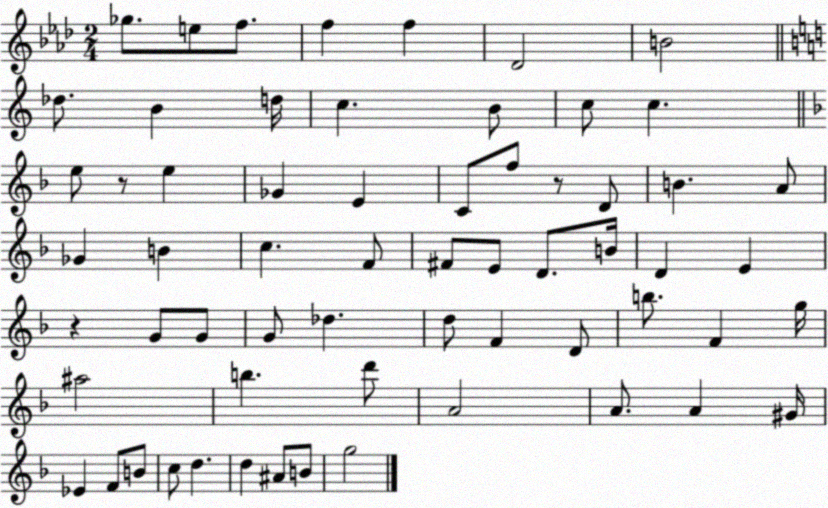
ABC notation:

X:1
T:
M:2/4
L:1/8
K:Ab
_g3/2 =e f3/2 | f2 f2 | D4 | =B4 ||
K:Am
_d3/2 B2 =d/2 | c3 B | c c3 ||
K:Dm
e z e2 | _G2 E2 | C f z D | =B3 A |
_G2 =B2 | c3 F | ^F E D3/2 =B/2 | D2 E2 |
z2 G G | G _d3 | d F2 D | =b3/2 F2 g/2 |
^a4 | =b3 d' | A4 | A3/2 A2 ^G/2 |
_E2 F =B | c d3 | d2 ^A =B | g4 |]